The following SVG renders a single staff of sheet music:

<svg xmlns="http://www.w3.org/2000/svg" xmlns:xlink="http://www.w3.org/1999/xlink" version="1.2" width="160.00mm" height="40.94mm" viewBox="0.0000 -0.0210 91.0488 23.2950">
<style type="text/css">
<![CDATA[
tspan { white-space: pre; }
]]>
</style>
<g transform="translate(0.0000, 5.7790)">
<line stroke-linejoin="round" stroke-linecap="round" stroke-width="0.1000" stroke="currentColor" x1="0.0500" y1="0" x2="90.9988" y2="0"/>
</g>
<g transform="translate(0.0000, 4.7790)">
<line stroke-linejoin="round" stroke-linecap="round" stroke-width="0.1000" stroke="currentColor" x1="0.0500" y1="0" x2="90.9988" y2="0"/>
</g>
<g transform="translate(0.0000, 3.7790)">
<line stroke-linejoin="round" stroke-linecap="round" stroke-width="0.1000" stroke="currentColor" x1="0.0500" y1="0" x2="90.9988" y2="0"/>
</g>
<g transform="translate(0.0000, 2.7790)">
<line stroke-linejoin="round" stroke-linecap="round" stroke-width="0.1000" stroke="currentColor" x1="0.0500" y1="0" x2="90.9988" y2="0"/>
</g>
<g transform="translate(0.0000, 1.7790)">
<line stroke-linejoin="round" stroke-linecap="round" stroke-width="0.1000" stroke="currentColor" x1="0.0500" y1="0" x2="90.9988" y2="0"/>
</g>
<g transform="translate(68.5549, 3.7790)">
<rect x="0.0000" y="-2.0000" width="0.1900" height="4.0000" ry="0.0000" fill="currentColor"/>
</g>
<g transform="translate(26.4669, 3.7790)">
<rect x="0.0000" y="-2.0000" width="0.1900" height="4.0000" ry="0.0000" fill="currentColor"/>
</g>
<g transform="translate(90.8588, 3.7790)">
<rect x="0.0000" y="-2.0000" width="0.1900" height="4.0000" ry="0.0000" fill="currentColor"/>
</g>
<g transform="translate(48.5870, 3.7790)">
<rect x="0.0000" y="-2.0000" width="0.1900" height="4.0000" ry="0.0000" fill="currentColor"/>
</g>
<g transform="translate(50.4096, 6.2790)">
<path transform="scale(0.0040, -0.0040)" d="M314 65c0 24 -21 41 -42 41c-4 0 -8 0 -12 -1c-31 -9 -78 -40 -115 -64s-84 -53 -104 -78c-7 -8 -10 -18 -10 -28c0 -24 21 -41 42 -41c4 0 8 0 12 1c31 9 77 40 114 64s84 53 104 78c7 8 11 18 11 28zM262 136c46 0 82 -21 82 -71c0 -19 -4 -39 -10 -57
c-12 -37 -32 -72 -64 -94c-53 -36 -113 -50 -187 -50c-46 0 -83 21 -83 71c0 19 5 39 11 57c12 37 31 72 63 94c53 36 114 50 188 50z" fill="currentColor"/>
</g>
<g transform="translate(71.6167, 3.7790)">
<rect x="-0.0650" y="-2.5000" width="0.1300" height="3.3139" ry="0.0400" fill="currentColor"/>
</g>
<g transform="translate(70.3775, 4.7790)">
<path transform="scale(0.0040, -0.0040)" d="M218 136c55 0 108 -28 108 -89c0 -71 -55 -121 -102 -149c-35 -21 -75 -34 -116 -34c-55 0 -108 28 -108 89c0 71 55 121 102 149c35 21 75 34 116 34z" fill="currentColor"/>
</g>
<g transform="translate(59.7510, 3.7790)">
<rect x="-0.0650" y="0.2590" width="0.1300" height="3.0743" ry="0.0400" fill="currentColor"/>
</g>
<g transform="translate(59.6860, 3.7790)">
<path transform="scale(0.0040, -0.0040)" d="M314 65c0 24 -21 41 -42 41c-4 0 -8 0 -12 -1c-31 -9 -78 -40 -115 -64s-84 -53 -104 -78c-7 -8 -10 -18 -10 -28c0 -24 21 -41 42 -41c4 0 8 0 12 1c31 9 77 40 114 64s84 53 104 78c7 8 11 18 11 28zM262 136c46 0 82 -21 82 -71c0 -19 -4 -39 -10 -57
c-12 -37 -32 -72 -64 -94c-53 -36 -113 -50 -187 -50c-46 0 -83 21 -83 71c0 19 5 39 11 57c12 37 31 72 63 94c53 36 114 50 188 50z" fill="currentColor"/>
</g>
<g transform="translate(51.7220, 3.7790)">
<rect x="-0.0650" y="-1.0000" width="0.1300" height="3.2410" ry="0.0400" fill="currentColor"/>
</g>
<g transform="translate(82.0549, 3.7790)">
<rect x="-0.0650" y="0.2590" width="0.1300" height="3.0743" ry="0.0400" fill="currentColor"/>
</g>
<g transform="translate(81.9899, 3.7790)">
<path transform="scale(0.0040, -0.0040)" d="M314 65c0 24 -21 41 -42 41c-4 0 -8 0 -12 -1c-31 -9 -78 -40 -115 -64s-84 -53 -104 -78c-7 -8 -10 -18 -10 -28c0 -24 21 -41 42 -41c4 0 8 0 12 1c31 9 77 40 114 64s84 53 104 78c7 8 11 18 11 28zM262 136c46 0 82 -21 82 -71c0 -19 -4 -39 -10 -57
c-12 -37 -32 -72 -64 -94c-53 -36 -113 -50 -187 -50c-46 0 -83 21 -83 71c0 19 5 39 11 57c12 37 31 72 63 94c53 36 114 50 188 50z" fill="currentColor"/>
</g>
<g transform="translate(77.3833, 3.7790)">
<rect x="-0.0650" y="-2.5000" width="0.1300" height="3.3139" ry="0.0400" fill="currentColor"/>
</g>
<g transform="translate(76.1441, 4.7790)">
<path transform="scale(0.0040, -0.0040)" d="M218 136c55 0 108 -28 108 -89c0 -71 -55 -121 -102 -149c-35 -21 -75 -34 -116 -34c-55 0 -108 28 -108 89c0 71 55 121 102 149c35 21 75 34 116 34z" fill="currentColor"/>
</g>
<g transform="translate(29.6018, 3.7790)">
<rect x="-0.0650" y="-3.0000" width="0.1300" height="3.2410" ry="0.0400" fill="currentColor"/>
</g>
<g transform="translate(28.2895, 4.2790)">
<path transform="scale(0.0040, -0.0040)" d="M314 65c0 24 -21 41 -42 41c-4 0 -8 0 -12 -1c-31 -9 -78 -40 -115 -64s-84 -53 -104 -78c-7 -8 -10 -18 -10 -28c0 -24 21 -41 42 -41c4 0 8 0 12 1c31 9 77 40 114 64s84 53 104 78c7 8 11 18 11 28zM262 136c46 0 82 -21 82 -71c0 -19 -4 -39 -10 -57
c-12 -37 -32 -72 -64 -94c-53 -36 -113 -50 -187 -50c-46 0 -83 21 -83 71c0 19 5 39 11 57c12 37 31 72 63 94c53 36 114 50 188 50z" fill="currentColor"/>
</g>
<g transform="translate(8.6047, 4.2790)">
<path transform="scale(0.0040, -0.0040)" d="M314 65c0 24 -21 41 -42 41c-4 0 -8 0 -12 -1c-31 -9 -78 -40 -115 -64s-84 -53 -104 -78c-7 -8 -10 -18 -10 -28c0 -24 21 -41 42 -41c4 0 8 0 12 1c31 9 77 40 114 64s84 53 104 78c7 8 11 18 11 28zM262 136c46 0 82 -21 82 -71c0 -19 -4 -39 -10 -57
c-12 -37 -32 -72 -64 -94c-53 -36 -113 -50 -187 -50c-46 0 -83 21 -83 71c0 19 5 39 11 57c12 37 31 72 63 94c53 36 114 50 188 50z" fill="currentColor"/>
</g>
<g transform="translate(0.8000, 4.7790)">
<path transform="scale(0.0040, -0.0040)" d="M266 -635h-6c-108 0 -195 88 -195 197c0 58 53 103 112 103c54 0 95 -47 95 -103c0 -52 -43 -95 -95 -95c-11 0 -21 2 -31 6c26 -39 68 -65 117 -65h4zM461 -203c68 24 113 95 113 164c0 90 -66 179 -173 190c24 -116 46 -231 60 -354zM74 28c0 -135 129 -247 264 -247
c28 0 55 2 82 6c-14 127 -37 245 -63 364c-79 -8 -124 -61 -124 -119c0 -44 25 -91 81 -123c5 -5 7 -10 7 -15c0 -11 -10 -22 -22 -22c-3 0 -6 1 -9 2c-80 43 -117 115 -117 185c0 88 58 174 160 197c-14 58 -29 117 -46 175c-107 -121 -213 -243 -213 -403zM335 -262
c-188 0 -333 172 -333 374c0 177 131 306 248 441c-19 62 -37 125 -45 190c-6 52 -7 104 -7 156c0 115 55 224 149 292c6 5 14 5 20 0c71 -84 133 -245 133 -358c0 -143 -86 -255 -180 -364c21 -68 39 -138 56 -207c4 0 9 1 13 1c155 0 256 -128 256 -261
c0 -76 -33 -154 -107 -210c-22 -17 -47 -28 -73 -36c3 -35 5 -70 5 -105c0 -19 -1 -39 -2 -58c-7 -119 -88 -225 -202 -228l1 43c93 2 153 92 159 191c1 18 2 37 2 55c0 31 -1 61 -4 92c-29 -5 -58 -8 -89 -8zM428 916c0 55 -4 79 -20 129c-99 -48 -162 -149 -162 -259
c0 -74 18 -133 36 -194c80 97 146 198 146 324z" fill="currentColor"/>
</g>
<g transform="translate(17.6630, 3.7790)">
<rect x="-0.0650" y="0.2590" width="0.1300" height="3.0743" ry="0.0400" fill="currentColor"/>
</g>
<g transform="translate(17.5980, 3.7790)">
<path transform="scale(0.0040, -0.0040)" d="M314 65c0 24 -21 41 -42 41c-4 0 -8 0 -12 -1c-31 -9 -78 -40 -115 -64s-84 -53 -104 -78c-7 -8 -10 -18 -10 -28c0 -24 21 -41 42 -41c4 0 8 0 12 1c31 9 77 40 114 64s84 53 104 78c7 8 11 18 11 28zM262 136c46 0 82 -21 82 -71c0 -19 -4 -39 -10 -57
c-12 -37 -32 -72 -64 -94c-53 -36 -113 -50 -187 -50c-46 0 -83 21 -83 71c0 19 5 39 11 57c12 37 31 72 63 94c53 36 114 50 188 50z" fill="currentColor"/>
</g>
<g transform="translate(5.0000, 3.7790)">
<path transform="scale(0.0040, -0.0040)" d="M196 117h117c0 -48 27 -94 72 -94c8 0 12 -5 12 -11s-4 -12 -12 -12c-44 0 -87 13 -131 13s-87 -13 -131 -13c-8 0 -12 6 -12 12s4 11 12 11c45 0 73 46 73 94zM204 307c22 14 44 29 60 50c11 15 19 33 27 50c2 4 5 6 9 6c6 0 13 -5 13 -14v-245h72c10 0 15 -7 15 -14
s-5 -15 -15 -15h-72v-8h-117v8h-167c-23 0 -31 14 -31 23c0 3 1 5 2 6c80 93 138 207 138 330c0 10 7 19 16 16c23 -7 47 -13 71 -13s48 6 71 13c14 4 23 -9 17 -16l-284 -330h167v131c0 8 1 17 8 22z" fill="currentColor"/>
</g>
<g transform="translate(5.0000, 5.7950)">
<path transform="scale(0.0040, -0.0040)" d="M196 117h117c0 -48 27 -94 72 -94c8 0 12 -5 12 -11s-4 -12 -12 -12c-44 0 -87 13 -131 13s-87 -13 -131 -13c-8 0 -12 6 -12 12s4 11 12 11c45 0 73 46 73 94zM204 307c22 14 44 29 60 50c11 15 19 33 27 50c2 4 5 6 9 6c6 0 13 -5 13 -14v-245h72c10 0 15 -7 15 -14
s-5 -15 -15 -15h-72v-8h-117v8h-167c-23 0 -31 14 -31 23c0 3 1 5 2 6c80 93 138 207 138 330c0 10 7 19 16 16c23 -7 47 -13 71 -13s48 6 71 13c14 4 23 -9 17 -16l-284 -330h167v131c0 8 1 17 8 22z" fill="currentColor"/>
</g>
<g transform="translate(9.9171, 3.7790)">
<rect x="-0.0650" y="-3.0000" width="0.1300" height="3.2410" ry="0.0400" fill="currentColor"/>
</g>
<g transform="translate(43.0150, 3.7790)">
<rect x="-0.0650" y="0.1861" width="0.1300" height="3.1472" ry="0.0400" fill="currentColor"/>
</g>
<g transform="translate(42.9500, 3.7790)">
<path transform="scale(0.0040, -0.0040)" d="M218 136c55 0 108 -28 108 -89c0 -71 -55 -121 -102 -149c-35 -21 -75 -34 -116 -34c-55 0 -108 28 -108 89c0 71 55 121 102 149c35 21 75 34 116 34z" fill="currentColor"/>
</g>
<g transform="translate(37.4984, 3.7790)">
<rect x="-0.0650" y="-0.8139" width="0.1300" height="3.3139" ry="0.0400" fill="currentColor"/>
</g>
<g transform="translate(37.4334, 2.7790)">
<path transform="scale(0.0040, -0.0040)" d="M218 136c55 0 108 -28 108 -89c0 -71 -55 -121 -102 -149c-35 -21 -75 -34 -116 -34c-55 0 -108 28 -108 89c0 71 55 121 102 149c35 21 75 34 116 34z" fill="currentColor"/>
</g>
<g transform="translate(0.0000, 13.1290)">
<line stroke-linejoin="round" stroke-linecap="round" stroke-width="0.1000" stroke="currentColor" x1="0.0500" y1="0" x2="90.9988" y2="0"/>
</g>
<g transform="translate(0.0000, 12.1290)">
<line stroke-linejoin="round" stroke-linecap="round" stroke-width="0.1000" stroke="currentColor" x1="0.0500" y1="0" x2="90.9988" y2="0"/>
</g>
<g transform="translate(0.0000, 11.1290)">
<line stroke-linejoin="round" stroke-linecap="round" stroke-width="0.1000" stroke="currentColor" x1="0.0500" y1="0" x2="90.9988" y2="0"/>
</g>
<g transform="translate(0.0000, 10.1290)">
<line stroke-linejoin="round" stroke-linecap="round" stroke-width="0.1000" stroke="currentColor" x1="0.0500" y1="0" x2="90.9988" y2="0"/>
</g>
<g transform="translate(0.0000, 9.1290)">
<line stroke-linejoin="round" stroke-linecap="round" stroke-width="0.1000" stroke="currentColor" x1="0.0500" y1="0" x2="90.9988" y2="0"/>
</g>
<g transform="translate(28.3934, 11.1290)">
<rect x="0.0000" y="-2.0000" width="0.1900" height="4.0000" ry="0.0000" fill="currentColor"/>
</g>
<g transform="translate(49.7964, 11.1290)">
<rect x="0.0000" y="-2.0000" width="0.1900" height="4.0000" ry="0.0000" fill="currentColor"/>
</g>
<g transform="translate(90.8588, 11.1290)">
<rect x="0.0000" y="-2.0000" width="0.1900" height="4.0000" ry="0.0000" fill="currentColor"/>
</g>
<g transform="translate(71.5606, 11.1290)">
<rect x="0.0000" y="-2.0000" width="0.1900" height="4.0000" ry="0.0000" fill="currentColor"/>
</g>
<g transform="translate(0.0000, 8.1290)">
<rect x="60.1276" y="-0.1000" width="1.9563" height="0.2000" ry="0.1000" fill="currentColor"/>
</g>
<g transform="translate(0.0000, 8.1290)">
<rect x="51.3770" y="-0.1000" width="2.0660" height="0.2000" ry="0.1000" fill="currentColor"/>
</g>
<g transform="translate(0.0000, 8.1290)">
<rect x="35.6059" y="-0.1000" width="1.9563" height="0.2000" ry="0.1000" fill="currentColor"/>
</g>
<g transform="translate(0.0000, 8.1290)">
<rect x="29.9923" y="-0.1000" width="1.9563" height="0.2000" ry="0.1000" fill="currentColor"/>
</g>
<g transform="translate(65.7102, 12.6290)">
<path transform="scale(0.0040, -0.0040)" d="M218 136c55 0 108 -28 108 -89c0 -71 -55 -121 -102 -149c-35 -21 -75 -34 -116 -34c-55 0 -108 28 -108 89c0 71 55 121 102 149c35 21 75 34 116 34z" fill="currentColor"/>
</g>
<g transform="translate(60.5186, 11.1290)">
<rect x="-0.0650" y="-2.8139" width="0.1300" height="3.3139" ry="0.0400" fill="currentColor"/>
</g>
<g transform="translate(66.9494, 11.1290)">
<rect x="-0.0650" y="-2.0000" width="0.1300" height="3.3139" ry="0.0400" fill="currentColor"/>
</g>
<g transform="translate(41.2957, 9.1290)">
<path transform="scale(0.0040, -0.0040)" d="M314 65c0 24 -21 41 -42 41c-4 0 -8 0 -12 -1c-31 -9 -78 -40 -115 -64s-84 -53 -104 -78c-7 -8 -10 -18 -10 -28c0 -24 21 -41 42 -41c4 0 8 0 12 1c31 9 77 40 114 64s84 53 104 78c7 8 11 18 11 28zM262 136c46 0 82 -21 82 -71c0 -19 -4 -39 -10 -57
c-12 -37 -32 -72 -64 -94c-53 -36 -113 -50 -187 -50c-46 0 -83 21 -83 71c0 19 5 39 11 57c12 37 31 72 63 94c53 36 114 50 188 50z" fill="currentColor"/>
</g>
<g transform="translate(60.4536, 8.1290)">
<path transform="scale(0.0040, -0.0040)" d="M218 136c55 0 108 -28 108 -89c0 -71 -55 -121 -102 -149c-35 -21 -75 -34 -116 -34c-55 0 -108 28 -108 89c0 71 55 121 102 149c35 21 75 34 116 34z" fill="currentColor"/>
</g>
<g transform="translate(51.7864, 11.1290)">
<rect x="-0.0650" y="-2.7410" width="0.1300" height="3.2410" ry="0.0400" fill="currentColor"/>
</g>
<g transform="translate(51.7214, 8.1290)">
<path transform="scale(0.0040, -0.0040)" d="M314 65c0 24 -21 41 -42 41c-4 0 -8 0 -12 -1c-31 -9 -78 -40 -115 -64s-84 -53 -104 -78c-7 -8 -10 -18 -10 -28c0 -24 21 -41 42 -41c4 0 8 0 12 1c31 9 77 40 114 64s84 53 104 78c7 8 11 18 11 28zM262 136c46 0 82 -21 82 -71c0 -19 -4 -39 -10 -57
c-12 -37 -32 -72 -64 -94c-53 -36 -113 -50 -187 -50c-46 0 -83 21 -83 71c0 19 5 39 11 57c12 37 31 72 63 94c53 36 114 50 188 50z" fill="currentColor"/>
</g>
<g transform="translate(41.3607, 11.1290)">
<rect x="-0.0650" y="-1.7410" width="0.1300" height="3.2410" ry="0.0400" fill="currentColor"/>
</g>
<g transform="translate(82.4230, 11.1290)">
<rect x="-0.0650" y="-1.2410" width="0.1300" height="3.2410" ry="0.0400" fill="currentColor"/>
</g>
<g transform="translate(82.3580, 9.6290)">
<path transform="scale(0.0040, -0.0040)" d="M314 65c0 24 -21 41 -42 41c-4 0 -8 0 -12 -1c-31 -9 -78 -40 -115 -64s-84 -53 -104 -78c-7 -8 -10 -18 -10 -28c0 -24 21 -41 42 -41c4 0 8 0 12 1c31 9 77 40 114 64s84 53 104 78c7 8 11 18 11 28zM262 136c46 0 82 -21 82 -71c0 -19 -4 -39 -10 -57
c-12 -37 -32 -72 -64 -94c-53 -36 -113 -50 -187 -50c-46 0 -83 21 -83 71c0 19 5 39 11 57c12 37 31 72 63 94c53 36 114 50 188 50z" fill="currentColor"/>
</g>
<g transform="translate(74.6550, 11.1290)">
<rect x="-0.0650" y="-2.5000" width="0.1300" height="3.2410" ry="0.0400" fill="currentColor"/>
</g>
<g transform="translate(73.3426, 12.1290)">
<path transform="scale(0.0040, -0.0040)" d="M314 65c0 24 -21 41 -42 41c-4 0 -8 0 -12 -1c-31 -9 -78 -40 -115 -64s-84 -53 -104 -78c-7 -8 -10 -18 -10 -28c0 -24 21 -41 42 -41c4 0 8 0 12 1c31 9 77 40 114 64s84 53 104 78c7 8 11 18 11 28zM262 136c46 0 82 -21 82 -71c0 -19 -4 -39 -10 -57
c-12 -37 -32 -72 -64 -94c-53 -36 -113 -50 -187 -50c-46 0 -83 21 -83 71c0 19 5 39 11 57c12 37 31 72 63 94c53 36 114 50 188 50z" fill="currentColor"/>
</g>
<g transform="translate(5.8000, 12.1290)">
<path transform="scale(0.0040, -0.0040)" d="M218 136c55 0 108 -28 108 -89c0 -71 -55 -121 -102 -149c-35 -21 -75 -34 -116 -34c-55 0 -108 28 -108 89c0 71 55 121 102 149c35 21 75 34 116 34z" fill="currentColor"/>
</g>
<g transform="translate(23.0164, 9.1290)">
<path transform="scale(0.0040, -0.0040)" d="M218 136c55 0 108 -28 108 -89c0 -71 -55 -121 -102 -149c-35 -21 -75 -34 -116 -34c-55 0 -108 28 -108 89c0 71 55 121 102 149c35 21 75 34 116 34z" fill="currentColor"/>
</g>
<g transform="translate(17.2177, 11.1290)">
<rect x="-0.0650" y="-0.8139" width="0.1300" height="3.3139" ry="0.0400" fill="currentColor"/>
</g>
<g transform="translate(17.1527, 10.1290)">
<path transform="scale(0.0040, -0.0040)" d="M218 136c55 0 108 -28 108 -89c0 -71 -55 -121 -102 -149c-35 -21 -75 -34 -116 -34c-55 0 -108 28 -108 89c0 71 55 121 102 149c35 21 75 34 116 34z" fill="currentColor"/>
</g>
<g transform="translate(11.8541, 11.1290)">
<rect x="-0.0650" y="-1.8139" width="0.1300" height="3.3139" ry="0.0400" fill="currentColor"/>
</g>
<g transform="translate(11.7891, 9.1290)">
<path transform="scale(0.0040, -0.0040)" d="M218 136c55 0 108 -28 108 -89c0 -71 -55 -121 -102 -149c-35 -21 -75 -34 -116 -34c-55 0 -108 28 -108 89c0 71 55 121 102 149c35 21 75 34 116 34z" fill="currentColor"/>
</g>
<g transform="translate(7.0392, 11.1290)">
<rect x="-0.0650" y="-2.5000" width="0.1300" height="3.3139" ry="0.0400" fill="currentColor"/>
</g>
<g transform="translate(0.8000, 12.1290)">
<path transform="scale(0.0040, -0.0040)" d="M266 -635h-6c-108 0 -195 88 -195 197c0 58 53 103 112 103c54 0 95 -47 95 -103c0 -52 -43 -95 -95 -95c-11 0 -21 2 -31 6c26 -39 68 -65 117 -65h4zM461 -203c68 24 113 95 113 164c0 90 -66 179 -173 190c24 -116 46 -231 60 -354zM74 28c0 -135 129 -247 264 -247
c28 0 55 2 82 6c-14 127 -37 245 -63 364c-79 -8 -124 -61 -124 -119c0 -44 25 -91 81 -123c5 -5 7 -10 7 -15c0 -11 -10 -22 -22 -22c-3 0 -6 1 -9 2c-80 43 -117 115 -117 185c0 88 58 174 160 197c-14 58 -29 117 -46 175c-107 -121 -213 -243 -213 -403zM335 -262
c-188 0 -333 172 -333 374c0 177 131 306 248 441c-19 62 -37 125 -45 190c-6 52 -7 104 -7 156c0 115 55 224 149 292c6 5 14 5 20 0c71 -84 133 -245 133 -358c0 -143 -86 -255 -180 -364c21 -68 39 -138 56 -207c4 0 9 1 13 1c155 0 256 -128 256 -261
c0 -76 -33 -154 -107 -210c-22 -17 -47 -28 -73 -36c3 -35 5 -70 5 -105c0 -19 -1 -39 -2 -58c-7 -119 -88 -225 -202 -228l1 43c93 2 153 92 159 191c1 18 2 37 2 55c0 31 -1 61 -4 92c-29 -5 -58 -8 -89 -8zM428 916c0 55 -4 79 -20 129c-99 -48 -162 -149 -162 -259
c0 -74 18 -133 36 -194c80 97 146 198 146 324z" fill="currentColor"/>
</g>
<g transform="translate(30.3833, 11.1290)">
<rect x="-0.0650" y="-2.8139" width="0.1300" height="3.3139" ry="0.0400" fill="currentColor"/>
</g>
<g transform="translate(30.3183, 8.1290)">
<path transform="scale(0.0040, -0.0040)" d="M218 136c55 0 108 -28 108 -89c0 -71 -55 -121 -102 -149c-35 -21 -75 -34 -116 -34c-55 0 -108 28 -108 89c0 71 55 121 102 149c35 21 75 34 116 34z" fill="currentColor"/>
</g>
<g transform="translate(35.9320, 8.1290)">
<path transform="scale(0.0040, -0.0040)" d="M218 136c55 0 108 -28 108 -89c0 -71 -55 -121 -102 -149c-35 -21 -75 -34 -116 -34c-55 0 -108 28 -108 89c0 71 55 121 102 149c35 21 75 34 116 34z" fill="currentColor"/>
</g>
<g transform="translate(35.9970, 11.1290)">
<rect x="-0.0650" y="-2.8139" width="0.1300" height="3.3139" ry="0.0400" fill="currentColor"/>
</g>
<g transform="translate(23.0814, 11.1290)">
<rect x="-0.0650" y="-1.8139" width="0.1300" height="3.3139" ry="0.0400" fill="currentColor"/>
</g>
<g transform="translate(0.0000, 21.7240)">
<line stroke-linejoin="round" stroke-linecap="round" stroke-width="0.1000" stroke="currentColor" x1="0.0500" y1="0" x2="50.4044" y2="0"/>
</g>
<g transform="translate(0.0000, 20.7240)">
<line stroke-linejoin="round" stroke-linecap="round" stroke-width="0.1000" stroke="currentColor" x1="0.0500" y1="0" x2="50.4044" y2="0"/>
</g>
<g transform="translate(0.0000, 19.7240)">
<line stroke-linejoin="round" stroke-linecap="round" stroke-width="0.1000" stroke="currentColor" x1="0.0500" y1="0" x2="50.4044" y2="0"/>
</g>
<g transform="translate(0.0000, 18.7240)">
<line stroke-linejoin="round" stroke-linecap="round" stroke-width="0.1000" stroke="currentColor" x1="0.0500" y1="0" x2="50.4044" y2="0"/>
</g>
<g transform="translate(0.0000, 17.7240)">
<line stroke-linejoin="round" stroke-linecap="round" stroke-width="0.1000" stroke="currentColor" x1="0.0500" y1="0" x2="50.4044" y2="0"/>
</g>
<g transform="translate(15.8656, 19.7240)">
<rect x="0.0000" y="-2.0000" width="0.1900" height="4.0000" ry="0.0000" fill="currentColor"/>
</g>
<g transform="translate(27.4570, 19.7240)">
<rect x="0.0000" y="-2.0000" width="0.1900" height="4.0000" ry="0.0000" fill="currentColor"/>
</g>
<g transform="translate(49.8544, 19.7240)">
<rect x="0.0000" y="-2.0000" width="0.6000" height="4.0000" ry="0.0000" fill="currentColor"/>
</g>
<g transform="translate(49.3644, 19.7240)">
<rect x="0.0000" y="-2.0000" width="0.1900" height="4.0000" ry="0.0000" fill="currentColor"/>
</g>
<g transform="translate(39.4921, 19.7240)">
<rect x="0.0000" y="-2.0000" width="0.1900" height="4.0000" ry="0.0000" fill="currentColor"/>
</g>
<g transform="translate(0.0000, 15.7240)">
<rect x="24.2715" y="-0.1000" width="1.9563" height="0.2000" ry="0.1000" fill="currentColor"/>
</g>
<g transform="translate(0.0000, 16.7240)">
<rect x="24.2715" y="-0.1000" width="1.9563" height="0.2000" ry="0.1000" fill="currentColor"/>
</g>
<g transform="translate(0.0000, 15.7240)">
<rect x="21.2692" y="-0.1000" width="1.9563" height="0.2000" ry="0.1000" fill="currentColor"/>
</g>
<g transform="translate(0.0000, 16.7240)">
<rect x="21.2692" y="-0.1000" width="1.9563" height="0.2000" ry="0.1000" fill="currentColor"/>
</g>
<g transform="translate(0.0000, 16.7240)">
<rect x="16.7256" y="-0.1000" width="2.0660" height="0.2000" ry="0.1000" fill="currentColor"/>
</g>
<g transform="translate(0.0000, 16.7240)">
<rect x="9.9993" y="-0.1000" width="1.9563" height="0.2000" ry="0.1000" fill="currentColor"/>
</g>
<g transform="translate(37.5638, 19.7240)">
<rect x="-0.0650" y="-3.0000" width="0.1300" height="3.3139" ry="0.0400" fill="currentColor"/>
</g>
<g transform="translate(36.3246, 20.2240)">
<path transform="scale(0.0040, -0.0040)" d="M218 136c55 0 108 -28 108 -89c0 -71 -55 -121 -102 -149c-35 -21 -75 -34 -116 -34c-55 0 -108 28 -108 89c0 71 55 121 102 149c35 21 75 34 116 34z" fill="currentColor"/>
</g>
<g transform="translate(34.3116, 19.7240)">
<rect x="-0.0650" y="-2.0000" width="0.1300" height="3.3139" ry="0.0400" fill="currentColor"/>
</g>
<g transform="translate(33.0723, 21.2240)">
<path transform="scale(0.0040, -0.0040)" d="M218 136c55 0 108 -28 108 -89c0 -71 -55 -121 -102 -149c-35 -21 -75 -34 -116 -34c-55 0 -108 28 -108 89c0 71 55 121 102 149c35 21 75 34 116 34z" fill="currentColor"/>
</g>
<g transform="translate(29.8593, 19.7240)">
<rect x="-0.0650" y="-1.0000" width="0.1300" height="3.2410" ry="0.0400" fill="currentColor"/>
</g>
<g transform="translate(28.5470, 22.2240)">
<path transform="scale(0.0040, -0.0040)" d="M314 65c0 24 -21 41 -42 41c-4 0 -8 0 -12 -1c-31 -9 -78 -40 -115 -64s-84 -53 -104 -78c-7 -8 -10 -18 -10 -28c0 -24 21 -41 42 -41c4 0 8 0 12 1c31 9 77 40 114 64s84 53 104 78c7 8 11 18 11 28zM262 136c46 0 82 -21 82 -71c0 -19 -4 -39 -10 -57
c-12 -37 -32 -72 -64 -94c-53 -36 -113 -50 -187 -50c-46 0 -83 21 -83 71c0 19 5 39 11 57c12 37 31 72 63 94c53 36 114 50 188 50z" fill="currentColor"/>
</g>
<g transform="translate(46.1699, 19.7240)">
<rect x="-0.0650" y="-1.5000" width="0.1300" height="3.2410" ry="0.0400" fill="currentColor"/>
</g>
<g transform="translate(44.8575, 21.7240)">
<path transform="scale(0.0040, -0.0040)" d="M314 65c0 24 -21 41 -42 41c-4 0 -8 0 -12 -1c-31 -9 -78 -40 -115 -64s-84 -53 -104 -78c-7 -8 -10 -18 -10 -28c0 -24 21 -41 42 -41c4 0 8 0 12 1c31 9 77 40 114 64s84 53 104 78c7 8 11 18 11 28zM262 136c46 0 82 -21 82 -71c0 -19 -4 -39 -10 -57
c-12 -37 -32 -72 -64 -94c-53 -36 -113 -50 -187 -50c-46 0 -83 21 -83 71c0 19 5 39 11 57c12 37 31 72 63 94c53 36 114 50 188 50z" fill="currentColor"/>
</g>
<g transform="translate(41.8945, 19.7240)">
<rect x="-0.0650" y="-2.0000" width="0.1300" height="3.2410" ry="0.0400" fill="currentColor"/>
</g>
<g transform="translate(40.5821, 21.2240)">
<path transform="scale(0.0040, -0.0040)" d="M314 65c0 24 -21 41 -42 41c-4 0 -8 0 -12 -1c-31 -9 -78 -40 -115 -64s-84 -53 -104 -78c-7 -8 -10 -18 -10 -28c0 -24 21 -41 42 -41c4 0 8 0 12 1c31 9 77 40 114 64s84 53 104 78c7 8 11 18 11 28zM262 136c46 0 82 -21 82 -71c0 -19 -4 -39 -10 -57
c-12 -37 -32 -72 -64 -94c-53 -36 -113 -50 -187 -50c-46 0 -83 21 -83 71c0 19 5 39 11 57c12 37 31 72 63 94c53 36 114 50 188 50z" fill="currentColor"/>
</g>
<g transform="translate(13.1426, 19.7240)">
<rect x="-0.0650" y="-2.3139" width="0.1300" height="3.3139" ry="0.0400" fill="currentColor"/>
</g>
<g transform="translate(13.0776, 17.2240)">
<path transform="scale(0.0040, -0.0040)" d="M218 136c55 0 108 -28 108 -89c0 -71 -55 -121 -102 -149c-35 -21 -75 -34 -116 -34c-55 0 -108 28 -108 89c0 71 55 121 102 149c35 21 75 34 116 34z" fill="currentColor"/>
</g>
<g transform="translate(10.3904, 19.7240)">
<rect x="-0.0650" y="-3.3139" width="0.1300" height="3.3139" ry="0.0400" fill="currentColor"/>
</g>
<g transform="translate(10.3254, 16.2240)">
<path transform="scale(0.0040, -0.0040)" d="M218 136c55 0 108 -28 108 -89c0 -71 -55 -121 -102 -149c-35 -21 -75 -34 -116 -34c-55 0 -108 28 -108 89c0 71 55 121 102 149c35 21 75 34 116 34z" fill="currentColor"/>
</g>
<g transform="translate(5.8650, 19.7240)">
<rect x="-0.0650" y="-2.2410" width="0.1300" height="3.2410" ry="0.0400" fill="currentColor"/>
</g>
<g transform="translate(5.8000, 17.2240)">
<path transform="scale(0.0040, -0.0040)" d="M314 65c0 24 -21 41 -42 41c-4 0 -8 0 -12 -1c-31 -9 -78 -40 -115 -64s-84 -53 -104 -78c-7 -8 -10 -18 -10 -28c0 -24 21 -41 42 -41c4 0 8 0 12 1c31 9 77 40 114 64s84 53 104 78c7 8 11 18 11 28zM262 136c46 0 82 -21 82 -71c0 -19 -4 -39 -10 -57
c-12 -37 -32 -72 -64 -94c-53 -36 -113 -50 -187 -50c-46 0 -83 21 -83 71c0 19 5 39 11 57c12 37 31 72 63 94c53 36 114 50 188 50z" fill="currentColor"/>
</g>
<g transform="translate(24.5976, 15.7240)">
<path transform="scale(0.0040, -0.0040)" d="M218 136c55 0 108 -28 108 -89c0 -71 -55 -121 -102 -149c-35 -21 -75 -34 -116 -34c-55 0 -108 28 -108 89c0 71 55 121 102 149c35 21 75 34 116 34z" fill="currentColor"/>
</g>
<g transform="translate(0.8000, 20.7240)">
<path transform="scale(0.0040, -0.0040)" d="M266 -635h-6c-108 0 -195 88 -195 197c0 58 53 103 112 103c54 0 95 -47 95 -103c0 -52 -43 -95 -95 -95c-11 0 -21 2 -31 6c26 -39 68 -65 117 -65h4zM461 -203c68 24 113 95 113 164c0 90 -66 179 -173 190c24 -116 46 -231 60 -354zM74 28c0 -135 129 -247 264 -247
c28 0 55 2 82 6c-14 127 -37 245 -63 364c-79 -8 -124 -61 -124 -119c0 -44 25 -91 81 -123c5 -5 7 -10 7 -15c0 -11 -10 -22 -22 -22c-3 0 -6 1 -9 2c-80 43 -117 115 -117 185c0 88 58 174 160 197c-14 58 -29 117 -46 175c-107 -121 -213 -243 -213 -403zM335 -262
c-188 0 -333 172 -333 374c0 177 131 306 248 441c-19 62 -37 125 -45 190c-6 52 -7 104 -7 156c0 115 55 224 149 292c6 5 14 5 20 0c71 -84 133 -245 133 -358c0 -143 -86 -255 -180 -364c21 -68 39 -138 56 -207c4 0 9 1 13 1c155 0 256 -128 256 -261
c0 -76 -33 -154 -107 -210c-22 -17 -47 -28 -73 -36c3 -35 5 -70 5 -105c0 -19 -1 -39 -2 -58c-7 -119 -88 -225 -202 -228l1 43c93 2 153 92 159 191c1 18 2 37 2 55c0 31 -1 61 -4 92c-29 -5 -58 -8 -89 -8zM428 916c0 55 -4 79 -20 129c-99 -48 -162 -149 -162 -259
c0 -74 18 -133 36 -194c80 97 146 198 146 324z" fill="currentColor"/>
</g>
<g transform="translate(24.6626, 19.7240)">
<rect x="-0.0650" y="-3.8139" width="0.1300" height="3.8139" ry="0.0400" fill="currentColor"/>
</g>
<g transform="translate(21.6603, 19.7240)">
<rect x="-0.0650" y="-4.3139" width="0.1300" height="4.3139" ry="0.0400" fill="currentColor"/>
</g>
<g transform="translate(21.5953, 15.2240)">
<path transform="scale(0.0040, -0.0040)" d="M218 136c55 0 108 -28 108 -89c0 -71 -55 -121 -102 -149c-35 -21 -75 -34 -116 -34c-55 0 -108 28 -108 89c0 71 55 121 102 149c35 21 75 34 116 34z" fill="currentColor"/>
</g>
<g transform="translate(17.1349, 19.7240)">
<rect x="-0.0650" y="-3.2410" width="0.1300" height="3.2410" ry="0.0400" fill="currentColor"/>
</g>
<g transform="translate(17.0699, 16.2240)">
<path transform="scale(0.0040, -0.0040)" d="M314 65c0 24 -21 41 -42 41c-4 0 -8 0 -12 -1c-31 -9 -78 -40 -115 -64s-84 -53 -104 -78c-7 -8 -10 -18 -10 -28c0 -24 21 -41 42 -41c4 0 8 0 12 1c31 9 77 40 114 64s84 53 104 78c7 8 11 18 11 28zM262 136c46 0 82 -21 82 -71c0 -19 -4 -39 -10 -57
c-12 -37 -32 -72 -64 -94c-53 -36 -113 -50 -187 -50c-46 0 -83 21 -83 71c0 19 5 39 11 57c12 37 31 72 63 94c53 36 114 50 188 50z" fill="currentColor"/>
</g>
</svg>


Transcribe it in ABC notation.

X:1
T:
M:4/4
L:1/8
K:C
A4 B4 | A4 d2 B2 | D4 B4 | G2 G2 B4 |
G2 f2 d2 f2 | a2 a2 f4 | a4 a2 F2 | G4 e4 |
g4 b2 g2 | b4 d'2 c'2 | D4 F2 A2 | F4 E4 |]